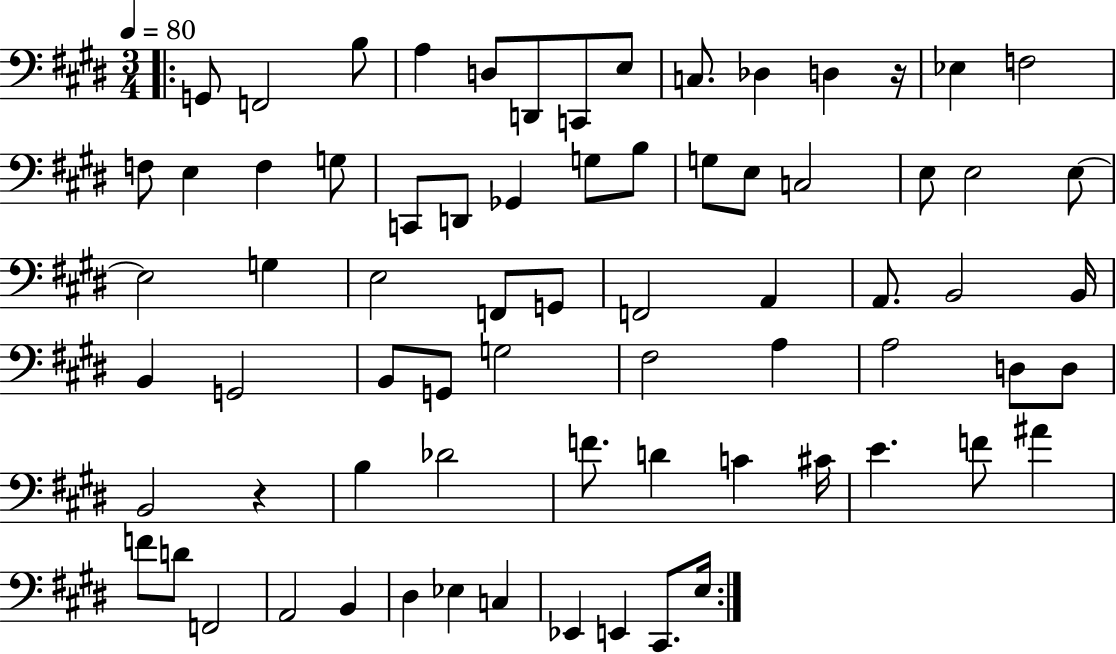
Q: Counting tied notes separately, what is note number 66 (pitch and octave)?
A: C3